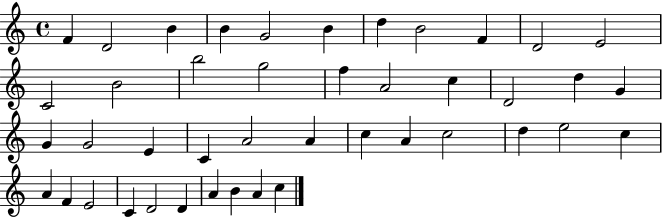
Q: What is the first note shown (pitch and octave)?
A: F4